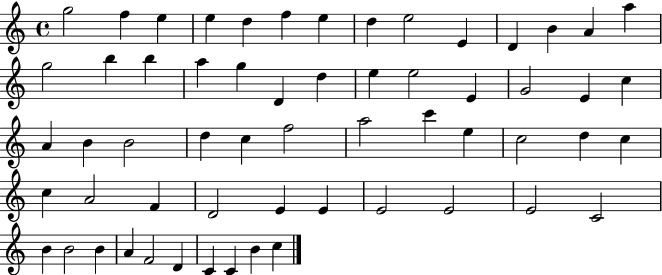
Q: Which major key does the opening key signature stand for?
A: C major